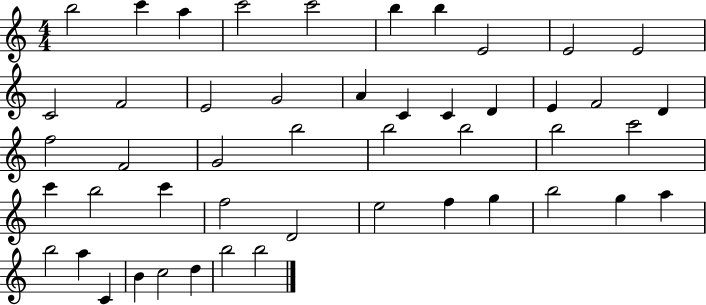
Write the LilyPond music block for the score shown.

{
  \clef treble
  \numericTimeSignature
  \time 4/4
  \key c \major
  b''2 c'''4 a''4 | c'''2 c'''2 | b''4 b''4 e'2 | e'2 e'2 | \break c'2 f'2 | e'2 g'2 | a'4 c'4 c'4 d'4 | e'4 f'2 d'4 | \break f''2 f'2 | g'2 b''2 | b''2 b''2 | b''2 c'''2 | \break c'''4 b''2 c'''4 | f''2 d'2 | e''2 f''4 g''4 | b''2 g''4 a''4 | \break b''2 a''4 c'4 | b'4 c''2 d''4 | b''2 b''2 | \bar "|."
}